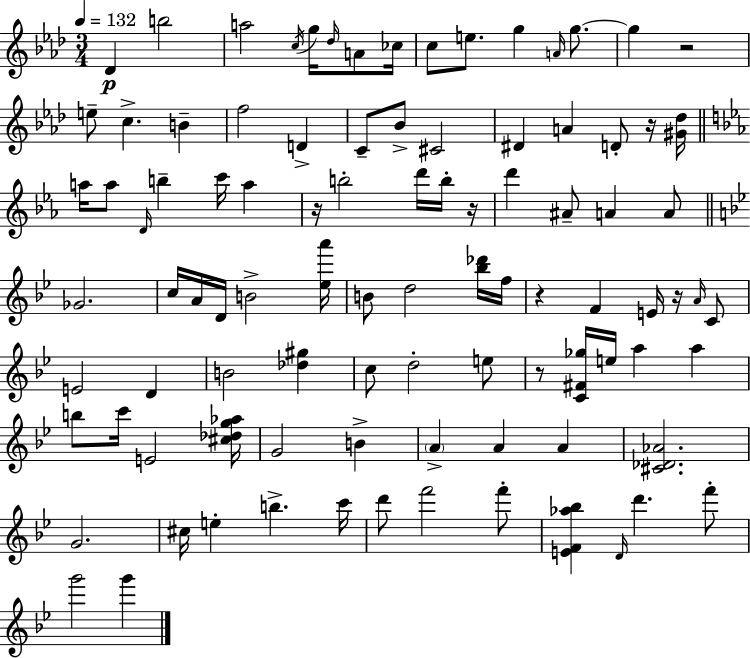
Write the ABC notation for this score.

X:1
T:
M:3/4
L:1/8
Q:1/4=132
K:Ab
!p!D2 =b4 | =a4 {/c/2} g/2 {d/2} =A _c/2 | c =e3/2 g2 {=A/2} g3/2- | g2 z4 |
!tenuto!=e !accent!c3 !tenuto!=B2 | f4 !accent!=D2 | !tenuto!C !accent!B ^C4 | ^D2 =A2 .=D z/2 [^G_d]/2 ||
K:Cm
=a/2 =a {D/2} !tenuto!=b2 c'/2 =a2 | z/2 .=b4 d'/2 .=b/2 z/2 | d'2 !tenuto!^A =A2 =A ||
K:Gm
_G6 | c/2 A/2 D/2 !accent!=B4 [ea']/2 | =B d4 [_b_d']/2 f/2 | z2 F2 =E/2 z/2 {A/2} C |
=E4 D2 | =B4 [_d^g]2 | c .d4 =e | z [C^F_g]/2 =e/2 a2 a2 |
=b c'/2 =E4 [^c_dg_a]/2 | G4 !accent!=B2 | !accent!A2 A2 A2 | [^C_D_A]6 |
G6 | ^c/2 .=e2 !accent!=b3 =c'/2 | d' f'4 .f' | [=EF_ab]2 {D/2} d'3 .f' |
g'4 g'2 |]